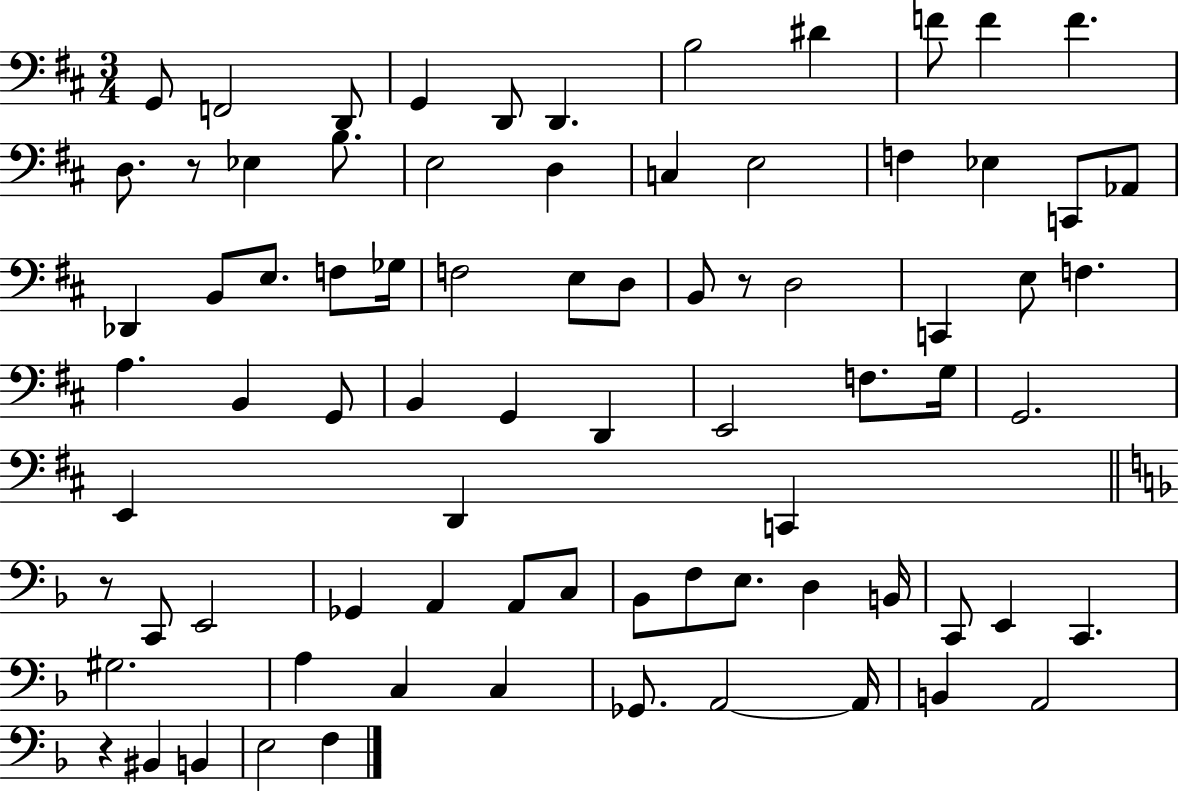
{
  \clef bass
  \numericTimeSignature
  \time 3/4
  \key d \major
  g,8 f,2 d,8 | g,4 d,8 d,4. | b2 dis'4 | f'8 f'4 f'4. | \break d8. r8 ees4 b8. | e2 d4 | c4 e2 | f4 ees4 c,8 aes,8 | \break des,4 b,8 e8. f8 ges16 | f2 e8 d8 | b,8 r8 d2 | c,4 e8 f4. | \break a4. b,4 g,8 | b,4 g,4 d,4 | e,2 f8. g16 | g,2. | \break e,4 d,4 c,4 | \bar "||" \break \key f \major r8 c,8 e,2 | ges,4 a,4 a,8 c8 | bes,8 f8 e8. d4 b,16 | c,8 e,4 c,4. | \break gis2. | a4 c4 c4 | ges,8. a,2~ a,16 | b,4 a,2 | \break r4 bis,4 b,4 | e2 f4 | \bar "|."
}